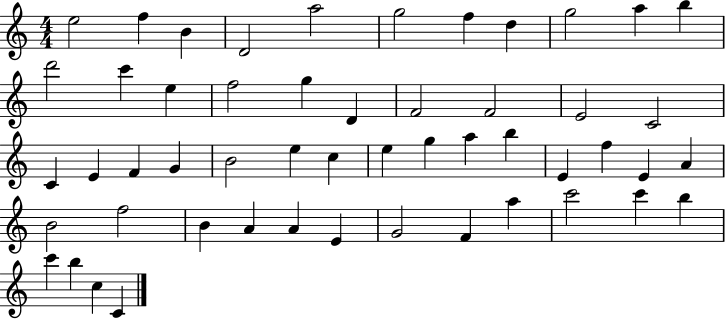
E5/h F5/q B4/q D4/h A5/h G5/h F5/q D5/q G5/h A5/q B5/q D6/h C6/q E5/q F5/h G5/q D4/q F4/h F4/h E4/h C4/h C4/q E4/q F4/q G4/q B4/h E5/q C5/q E5/q G5/q A5/q B5/q E4/q F5/q E4/q A4/q B4/h F5/h B4/q A4/q A4/q E4/q G4/h F4/q A5/q C6/h C6/q B5/q C6/q B5/q C5/q C4/q